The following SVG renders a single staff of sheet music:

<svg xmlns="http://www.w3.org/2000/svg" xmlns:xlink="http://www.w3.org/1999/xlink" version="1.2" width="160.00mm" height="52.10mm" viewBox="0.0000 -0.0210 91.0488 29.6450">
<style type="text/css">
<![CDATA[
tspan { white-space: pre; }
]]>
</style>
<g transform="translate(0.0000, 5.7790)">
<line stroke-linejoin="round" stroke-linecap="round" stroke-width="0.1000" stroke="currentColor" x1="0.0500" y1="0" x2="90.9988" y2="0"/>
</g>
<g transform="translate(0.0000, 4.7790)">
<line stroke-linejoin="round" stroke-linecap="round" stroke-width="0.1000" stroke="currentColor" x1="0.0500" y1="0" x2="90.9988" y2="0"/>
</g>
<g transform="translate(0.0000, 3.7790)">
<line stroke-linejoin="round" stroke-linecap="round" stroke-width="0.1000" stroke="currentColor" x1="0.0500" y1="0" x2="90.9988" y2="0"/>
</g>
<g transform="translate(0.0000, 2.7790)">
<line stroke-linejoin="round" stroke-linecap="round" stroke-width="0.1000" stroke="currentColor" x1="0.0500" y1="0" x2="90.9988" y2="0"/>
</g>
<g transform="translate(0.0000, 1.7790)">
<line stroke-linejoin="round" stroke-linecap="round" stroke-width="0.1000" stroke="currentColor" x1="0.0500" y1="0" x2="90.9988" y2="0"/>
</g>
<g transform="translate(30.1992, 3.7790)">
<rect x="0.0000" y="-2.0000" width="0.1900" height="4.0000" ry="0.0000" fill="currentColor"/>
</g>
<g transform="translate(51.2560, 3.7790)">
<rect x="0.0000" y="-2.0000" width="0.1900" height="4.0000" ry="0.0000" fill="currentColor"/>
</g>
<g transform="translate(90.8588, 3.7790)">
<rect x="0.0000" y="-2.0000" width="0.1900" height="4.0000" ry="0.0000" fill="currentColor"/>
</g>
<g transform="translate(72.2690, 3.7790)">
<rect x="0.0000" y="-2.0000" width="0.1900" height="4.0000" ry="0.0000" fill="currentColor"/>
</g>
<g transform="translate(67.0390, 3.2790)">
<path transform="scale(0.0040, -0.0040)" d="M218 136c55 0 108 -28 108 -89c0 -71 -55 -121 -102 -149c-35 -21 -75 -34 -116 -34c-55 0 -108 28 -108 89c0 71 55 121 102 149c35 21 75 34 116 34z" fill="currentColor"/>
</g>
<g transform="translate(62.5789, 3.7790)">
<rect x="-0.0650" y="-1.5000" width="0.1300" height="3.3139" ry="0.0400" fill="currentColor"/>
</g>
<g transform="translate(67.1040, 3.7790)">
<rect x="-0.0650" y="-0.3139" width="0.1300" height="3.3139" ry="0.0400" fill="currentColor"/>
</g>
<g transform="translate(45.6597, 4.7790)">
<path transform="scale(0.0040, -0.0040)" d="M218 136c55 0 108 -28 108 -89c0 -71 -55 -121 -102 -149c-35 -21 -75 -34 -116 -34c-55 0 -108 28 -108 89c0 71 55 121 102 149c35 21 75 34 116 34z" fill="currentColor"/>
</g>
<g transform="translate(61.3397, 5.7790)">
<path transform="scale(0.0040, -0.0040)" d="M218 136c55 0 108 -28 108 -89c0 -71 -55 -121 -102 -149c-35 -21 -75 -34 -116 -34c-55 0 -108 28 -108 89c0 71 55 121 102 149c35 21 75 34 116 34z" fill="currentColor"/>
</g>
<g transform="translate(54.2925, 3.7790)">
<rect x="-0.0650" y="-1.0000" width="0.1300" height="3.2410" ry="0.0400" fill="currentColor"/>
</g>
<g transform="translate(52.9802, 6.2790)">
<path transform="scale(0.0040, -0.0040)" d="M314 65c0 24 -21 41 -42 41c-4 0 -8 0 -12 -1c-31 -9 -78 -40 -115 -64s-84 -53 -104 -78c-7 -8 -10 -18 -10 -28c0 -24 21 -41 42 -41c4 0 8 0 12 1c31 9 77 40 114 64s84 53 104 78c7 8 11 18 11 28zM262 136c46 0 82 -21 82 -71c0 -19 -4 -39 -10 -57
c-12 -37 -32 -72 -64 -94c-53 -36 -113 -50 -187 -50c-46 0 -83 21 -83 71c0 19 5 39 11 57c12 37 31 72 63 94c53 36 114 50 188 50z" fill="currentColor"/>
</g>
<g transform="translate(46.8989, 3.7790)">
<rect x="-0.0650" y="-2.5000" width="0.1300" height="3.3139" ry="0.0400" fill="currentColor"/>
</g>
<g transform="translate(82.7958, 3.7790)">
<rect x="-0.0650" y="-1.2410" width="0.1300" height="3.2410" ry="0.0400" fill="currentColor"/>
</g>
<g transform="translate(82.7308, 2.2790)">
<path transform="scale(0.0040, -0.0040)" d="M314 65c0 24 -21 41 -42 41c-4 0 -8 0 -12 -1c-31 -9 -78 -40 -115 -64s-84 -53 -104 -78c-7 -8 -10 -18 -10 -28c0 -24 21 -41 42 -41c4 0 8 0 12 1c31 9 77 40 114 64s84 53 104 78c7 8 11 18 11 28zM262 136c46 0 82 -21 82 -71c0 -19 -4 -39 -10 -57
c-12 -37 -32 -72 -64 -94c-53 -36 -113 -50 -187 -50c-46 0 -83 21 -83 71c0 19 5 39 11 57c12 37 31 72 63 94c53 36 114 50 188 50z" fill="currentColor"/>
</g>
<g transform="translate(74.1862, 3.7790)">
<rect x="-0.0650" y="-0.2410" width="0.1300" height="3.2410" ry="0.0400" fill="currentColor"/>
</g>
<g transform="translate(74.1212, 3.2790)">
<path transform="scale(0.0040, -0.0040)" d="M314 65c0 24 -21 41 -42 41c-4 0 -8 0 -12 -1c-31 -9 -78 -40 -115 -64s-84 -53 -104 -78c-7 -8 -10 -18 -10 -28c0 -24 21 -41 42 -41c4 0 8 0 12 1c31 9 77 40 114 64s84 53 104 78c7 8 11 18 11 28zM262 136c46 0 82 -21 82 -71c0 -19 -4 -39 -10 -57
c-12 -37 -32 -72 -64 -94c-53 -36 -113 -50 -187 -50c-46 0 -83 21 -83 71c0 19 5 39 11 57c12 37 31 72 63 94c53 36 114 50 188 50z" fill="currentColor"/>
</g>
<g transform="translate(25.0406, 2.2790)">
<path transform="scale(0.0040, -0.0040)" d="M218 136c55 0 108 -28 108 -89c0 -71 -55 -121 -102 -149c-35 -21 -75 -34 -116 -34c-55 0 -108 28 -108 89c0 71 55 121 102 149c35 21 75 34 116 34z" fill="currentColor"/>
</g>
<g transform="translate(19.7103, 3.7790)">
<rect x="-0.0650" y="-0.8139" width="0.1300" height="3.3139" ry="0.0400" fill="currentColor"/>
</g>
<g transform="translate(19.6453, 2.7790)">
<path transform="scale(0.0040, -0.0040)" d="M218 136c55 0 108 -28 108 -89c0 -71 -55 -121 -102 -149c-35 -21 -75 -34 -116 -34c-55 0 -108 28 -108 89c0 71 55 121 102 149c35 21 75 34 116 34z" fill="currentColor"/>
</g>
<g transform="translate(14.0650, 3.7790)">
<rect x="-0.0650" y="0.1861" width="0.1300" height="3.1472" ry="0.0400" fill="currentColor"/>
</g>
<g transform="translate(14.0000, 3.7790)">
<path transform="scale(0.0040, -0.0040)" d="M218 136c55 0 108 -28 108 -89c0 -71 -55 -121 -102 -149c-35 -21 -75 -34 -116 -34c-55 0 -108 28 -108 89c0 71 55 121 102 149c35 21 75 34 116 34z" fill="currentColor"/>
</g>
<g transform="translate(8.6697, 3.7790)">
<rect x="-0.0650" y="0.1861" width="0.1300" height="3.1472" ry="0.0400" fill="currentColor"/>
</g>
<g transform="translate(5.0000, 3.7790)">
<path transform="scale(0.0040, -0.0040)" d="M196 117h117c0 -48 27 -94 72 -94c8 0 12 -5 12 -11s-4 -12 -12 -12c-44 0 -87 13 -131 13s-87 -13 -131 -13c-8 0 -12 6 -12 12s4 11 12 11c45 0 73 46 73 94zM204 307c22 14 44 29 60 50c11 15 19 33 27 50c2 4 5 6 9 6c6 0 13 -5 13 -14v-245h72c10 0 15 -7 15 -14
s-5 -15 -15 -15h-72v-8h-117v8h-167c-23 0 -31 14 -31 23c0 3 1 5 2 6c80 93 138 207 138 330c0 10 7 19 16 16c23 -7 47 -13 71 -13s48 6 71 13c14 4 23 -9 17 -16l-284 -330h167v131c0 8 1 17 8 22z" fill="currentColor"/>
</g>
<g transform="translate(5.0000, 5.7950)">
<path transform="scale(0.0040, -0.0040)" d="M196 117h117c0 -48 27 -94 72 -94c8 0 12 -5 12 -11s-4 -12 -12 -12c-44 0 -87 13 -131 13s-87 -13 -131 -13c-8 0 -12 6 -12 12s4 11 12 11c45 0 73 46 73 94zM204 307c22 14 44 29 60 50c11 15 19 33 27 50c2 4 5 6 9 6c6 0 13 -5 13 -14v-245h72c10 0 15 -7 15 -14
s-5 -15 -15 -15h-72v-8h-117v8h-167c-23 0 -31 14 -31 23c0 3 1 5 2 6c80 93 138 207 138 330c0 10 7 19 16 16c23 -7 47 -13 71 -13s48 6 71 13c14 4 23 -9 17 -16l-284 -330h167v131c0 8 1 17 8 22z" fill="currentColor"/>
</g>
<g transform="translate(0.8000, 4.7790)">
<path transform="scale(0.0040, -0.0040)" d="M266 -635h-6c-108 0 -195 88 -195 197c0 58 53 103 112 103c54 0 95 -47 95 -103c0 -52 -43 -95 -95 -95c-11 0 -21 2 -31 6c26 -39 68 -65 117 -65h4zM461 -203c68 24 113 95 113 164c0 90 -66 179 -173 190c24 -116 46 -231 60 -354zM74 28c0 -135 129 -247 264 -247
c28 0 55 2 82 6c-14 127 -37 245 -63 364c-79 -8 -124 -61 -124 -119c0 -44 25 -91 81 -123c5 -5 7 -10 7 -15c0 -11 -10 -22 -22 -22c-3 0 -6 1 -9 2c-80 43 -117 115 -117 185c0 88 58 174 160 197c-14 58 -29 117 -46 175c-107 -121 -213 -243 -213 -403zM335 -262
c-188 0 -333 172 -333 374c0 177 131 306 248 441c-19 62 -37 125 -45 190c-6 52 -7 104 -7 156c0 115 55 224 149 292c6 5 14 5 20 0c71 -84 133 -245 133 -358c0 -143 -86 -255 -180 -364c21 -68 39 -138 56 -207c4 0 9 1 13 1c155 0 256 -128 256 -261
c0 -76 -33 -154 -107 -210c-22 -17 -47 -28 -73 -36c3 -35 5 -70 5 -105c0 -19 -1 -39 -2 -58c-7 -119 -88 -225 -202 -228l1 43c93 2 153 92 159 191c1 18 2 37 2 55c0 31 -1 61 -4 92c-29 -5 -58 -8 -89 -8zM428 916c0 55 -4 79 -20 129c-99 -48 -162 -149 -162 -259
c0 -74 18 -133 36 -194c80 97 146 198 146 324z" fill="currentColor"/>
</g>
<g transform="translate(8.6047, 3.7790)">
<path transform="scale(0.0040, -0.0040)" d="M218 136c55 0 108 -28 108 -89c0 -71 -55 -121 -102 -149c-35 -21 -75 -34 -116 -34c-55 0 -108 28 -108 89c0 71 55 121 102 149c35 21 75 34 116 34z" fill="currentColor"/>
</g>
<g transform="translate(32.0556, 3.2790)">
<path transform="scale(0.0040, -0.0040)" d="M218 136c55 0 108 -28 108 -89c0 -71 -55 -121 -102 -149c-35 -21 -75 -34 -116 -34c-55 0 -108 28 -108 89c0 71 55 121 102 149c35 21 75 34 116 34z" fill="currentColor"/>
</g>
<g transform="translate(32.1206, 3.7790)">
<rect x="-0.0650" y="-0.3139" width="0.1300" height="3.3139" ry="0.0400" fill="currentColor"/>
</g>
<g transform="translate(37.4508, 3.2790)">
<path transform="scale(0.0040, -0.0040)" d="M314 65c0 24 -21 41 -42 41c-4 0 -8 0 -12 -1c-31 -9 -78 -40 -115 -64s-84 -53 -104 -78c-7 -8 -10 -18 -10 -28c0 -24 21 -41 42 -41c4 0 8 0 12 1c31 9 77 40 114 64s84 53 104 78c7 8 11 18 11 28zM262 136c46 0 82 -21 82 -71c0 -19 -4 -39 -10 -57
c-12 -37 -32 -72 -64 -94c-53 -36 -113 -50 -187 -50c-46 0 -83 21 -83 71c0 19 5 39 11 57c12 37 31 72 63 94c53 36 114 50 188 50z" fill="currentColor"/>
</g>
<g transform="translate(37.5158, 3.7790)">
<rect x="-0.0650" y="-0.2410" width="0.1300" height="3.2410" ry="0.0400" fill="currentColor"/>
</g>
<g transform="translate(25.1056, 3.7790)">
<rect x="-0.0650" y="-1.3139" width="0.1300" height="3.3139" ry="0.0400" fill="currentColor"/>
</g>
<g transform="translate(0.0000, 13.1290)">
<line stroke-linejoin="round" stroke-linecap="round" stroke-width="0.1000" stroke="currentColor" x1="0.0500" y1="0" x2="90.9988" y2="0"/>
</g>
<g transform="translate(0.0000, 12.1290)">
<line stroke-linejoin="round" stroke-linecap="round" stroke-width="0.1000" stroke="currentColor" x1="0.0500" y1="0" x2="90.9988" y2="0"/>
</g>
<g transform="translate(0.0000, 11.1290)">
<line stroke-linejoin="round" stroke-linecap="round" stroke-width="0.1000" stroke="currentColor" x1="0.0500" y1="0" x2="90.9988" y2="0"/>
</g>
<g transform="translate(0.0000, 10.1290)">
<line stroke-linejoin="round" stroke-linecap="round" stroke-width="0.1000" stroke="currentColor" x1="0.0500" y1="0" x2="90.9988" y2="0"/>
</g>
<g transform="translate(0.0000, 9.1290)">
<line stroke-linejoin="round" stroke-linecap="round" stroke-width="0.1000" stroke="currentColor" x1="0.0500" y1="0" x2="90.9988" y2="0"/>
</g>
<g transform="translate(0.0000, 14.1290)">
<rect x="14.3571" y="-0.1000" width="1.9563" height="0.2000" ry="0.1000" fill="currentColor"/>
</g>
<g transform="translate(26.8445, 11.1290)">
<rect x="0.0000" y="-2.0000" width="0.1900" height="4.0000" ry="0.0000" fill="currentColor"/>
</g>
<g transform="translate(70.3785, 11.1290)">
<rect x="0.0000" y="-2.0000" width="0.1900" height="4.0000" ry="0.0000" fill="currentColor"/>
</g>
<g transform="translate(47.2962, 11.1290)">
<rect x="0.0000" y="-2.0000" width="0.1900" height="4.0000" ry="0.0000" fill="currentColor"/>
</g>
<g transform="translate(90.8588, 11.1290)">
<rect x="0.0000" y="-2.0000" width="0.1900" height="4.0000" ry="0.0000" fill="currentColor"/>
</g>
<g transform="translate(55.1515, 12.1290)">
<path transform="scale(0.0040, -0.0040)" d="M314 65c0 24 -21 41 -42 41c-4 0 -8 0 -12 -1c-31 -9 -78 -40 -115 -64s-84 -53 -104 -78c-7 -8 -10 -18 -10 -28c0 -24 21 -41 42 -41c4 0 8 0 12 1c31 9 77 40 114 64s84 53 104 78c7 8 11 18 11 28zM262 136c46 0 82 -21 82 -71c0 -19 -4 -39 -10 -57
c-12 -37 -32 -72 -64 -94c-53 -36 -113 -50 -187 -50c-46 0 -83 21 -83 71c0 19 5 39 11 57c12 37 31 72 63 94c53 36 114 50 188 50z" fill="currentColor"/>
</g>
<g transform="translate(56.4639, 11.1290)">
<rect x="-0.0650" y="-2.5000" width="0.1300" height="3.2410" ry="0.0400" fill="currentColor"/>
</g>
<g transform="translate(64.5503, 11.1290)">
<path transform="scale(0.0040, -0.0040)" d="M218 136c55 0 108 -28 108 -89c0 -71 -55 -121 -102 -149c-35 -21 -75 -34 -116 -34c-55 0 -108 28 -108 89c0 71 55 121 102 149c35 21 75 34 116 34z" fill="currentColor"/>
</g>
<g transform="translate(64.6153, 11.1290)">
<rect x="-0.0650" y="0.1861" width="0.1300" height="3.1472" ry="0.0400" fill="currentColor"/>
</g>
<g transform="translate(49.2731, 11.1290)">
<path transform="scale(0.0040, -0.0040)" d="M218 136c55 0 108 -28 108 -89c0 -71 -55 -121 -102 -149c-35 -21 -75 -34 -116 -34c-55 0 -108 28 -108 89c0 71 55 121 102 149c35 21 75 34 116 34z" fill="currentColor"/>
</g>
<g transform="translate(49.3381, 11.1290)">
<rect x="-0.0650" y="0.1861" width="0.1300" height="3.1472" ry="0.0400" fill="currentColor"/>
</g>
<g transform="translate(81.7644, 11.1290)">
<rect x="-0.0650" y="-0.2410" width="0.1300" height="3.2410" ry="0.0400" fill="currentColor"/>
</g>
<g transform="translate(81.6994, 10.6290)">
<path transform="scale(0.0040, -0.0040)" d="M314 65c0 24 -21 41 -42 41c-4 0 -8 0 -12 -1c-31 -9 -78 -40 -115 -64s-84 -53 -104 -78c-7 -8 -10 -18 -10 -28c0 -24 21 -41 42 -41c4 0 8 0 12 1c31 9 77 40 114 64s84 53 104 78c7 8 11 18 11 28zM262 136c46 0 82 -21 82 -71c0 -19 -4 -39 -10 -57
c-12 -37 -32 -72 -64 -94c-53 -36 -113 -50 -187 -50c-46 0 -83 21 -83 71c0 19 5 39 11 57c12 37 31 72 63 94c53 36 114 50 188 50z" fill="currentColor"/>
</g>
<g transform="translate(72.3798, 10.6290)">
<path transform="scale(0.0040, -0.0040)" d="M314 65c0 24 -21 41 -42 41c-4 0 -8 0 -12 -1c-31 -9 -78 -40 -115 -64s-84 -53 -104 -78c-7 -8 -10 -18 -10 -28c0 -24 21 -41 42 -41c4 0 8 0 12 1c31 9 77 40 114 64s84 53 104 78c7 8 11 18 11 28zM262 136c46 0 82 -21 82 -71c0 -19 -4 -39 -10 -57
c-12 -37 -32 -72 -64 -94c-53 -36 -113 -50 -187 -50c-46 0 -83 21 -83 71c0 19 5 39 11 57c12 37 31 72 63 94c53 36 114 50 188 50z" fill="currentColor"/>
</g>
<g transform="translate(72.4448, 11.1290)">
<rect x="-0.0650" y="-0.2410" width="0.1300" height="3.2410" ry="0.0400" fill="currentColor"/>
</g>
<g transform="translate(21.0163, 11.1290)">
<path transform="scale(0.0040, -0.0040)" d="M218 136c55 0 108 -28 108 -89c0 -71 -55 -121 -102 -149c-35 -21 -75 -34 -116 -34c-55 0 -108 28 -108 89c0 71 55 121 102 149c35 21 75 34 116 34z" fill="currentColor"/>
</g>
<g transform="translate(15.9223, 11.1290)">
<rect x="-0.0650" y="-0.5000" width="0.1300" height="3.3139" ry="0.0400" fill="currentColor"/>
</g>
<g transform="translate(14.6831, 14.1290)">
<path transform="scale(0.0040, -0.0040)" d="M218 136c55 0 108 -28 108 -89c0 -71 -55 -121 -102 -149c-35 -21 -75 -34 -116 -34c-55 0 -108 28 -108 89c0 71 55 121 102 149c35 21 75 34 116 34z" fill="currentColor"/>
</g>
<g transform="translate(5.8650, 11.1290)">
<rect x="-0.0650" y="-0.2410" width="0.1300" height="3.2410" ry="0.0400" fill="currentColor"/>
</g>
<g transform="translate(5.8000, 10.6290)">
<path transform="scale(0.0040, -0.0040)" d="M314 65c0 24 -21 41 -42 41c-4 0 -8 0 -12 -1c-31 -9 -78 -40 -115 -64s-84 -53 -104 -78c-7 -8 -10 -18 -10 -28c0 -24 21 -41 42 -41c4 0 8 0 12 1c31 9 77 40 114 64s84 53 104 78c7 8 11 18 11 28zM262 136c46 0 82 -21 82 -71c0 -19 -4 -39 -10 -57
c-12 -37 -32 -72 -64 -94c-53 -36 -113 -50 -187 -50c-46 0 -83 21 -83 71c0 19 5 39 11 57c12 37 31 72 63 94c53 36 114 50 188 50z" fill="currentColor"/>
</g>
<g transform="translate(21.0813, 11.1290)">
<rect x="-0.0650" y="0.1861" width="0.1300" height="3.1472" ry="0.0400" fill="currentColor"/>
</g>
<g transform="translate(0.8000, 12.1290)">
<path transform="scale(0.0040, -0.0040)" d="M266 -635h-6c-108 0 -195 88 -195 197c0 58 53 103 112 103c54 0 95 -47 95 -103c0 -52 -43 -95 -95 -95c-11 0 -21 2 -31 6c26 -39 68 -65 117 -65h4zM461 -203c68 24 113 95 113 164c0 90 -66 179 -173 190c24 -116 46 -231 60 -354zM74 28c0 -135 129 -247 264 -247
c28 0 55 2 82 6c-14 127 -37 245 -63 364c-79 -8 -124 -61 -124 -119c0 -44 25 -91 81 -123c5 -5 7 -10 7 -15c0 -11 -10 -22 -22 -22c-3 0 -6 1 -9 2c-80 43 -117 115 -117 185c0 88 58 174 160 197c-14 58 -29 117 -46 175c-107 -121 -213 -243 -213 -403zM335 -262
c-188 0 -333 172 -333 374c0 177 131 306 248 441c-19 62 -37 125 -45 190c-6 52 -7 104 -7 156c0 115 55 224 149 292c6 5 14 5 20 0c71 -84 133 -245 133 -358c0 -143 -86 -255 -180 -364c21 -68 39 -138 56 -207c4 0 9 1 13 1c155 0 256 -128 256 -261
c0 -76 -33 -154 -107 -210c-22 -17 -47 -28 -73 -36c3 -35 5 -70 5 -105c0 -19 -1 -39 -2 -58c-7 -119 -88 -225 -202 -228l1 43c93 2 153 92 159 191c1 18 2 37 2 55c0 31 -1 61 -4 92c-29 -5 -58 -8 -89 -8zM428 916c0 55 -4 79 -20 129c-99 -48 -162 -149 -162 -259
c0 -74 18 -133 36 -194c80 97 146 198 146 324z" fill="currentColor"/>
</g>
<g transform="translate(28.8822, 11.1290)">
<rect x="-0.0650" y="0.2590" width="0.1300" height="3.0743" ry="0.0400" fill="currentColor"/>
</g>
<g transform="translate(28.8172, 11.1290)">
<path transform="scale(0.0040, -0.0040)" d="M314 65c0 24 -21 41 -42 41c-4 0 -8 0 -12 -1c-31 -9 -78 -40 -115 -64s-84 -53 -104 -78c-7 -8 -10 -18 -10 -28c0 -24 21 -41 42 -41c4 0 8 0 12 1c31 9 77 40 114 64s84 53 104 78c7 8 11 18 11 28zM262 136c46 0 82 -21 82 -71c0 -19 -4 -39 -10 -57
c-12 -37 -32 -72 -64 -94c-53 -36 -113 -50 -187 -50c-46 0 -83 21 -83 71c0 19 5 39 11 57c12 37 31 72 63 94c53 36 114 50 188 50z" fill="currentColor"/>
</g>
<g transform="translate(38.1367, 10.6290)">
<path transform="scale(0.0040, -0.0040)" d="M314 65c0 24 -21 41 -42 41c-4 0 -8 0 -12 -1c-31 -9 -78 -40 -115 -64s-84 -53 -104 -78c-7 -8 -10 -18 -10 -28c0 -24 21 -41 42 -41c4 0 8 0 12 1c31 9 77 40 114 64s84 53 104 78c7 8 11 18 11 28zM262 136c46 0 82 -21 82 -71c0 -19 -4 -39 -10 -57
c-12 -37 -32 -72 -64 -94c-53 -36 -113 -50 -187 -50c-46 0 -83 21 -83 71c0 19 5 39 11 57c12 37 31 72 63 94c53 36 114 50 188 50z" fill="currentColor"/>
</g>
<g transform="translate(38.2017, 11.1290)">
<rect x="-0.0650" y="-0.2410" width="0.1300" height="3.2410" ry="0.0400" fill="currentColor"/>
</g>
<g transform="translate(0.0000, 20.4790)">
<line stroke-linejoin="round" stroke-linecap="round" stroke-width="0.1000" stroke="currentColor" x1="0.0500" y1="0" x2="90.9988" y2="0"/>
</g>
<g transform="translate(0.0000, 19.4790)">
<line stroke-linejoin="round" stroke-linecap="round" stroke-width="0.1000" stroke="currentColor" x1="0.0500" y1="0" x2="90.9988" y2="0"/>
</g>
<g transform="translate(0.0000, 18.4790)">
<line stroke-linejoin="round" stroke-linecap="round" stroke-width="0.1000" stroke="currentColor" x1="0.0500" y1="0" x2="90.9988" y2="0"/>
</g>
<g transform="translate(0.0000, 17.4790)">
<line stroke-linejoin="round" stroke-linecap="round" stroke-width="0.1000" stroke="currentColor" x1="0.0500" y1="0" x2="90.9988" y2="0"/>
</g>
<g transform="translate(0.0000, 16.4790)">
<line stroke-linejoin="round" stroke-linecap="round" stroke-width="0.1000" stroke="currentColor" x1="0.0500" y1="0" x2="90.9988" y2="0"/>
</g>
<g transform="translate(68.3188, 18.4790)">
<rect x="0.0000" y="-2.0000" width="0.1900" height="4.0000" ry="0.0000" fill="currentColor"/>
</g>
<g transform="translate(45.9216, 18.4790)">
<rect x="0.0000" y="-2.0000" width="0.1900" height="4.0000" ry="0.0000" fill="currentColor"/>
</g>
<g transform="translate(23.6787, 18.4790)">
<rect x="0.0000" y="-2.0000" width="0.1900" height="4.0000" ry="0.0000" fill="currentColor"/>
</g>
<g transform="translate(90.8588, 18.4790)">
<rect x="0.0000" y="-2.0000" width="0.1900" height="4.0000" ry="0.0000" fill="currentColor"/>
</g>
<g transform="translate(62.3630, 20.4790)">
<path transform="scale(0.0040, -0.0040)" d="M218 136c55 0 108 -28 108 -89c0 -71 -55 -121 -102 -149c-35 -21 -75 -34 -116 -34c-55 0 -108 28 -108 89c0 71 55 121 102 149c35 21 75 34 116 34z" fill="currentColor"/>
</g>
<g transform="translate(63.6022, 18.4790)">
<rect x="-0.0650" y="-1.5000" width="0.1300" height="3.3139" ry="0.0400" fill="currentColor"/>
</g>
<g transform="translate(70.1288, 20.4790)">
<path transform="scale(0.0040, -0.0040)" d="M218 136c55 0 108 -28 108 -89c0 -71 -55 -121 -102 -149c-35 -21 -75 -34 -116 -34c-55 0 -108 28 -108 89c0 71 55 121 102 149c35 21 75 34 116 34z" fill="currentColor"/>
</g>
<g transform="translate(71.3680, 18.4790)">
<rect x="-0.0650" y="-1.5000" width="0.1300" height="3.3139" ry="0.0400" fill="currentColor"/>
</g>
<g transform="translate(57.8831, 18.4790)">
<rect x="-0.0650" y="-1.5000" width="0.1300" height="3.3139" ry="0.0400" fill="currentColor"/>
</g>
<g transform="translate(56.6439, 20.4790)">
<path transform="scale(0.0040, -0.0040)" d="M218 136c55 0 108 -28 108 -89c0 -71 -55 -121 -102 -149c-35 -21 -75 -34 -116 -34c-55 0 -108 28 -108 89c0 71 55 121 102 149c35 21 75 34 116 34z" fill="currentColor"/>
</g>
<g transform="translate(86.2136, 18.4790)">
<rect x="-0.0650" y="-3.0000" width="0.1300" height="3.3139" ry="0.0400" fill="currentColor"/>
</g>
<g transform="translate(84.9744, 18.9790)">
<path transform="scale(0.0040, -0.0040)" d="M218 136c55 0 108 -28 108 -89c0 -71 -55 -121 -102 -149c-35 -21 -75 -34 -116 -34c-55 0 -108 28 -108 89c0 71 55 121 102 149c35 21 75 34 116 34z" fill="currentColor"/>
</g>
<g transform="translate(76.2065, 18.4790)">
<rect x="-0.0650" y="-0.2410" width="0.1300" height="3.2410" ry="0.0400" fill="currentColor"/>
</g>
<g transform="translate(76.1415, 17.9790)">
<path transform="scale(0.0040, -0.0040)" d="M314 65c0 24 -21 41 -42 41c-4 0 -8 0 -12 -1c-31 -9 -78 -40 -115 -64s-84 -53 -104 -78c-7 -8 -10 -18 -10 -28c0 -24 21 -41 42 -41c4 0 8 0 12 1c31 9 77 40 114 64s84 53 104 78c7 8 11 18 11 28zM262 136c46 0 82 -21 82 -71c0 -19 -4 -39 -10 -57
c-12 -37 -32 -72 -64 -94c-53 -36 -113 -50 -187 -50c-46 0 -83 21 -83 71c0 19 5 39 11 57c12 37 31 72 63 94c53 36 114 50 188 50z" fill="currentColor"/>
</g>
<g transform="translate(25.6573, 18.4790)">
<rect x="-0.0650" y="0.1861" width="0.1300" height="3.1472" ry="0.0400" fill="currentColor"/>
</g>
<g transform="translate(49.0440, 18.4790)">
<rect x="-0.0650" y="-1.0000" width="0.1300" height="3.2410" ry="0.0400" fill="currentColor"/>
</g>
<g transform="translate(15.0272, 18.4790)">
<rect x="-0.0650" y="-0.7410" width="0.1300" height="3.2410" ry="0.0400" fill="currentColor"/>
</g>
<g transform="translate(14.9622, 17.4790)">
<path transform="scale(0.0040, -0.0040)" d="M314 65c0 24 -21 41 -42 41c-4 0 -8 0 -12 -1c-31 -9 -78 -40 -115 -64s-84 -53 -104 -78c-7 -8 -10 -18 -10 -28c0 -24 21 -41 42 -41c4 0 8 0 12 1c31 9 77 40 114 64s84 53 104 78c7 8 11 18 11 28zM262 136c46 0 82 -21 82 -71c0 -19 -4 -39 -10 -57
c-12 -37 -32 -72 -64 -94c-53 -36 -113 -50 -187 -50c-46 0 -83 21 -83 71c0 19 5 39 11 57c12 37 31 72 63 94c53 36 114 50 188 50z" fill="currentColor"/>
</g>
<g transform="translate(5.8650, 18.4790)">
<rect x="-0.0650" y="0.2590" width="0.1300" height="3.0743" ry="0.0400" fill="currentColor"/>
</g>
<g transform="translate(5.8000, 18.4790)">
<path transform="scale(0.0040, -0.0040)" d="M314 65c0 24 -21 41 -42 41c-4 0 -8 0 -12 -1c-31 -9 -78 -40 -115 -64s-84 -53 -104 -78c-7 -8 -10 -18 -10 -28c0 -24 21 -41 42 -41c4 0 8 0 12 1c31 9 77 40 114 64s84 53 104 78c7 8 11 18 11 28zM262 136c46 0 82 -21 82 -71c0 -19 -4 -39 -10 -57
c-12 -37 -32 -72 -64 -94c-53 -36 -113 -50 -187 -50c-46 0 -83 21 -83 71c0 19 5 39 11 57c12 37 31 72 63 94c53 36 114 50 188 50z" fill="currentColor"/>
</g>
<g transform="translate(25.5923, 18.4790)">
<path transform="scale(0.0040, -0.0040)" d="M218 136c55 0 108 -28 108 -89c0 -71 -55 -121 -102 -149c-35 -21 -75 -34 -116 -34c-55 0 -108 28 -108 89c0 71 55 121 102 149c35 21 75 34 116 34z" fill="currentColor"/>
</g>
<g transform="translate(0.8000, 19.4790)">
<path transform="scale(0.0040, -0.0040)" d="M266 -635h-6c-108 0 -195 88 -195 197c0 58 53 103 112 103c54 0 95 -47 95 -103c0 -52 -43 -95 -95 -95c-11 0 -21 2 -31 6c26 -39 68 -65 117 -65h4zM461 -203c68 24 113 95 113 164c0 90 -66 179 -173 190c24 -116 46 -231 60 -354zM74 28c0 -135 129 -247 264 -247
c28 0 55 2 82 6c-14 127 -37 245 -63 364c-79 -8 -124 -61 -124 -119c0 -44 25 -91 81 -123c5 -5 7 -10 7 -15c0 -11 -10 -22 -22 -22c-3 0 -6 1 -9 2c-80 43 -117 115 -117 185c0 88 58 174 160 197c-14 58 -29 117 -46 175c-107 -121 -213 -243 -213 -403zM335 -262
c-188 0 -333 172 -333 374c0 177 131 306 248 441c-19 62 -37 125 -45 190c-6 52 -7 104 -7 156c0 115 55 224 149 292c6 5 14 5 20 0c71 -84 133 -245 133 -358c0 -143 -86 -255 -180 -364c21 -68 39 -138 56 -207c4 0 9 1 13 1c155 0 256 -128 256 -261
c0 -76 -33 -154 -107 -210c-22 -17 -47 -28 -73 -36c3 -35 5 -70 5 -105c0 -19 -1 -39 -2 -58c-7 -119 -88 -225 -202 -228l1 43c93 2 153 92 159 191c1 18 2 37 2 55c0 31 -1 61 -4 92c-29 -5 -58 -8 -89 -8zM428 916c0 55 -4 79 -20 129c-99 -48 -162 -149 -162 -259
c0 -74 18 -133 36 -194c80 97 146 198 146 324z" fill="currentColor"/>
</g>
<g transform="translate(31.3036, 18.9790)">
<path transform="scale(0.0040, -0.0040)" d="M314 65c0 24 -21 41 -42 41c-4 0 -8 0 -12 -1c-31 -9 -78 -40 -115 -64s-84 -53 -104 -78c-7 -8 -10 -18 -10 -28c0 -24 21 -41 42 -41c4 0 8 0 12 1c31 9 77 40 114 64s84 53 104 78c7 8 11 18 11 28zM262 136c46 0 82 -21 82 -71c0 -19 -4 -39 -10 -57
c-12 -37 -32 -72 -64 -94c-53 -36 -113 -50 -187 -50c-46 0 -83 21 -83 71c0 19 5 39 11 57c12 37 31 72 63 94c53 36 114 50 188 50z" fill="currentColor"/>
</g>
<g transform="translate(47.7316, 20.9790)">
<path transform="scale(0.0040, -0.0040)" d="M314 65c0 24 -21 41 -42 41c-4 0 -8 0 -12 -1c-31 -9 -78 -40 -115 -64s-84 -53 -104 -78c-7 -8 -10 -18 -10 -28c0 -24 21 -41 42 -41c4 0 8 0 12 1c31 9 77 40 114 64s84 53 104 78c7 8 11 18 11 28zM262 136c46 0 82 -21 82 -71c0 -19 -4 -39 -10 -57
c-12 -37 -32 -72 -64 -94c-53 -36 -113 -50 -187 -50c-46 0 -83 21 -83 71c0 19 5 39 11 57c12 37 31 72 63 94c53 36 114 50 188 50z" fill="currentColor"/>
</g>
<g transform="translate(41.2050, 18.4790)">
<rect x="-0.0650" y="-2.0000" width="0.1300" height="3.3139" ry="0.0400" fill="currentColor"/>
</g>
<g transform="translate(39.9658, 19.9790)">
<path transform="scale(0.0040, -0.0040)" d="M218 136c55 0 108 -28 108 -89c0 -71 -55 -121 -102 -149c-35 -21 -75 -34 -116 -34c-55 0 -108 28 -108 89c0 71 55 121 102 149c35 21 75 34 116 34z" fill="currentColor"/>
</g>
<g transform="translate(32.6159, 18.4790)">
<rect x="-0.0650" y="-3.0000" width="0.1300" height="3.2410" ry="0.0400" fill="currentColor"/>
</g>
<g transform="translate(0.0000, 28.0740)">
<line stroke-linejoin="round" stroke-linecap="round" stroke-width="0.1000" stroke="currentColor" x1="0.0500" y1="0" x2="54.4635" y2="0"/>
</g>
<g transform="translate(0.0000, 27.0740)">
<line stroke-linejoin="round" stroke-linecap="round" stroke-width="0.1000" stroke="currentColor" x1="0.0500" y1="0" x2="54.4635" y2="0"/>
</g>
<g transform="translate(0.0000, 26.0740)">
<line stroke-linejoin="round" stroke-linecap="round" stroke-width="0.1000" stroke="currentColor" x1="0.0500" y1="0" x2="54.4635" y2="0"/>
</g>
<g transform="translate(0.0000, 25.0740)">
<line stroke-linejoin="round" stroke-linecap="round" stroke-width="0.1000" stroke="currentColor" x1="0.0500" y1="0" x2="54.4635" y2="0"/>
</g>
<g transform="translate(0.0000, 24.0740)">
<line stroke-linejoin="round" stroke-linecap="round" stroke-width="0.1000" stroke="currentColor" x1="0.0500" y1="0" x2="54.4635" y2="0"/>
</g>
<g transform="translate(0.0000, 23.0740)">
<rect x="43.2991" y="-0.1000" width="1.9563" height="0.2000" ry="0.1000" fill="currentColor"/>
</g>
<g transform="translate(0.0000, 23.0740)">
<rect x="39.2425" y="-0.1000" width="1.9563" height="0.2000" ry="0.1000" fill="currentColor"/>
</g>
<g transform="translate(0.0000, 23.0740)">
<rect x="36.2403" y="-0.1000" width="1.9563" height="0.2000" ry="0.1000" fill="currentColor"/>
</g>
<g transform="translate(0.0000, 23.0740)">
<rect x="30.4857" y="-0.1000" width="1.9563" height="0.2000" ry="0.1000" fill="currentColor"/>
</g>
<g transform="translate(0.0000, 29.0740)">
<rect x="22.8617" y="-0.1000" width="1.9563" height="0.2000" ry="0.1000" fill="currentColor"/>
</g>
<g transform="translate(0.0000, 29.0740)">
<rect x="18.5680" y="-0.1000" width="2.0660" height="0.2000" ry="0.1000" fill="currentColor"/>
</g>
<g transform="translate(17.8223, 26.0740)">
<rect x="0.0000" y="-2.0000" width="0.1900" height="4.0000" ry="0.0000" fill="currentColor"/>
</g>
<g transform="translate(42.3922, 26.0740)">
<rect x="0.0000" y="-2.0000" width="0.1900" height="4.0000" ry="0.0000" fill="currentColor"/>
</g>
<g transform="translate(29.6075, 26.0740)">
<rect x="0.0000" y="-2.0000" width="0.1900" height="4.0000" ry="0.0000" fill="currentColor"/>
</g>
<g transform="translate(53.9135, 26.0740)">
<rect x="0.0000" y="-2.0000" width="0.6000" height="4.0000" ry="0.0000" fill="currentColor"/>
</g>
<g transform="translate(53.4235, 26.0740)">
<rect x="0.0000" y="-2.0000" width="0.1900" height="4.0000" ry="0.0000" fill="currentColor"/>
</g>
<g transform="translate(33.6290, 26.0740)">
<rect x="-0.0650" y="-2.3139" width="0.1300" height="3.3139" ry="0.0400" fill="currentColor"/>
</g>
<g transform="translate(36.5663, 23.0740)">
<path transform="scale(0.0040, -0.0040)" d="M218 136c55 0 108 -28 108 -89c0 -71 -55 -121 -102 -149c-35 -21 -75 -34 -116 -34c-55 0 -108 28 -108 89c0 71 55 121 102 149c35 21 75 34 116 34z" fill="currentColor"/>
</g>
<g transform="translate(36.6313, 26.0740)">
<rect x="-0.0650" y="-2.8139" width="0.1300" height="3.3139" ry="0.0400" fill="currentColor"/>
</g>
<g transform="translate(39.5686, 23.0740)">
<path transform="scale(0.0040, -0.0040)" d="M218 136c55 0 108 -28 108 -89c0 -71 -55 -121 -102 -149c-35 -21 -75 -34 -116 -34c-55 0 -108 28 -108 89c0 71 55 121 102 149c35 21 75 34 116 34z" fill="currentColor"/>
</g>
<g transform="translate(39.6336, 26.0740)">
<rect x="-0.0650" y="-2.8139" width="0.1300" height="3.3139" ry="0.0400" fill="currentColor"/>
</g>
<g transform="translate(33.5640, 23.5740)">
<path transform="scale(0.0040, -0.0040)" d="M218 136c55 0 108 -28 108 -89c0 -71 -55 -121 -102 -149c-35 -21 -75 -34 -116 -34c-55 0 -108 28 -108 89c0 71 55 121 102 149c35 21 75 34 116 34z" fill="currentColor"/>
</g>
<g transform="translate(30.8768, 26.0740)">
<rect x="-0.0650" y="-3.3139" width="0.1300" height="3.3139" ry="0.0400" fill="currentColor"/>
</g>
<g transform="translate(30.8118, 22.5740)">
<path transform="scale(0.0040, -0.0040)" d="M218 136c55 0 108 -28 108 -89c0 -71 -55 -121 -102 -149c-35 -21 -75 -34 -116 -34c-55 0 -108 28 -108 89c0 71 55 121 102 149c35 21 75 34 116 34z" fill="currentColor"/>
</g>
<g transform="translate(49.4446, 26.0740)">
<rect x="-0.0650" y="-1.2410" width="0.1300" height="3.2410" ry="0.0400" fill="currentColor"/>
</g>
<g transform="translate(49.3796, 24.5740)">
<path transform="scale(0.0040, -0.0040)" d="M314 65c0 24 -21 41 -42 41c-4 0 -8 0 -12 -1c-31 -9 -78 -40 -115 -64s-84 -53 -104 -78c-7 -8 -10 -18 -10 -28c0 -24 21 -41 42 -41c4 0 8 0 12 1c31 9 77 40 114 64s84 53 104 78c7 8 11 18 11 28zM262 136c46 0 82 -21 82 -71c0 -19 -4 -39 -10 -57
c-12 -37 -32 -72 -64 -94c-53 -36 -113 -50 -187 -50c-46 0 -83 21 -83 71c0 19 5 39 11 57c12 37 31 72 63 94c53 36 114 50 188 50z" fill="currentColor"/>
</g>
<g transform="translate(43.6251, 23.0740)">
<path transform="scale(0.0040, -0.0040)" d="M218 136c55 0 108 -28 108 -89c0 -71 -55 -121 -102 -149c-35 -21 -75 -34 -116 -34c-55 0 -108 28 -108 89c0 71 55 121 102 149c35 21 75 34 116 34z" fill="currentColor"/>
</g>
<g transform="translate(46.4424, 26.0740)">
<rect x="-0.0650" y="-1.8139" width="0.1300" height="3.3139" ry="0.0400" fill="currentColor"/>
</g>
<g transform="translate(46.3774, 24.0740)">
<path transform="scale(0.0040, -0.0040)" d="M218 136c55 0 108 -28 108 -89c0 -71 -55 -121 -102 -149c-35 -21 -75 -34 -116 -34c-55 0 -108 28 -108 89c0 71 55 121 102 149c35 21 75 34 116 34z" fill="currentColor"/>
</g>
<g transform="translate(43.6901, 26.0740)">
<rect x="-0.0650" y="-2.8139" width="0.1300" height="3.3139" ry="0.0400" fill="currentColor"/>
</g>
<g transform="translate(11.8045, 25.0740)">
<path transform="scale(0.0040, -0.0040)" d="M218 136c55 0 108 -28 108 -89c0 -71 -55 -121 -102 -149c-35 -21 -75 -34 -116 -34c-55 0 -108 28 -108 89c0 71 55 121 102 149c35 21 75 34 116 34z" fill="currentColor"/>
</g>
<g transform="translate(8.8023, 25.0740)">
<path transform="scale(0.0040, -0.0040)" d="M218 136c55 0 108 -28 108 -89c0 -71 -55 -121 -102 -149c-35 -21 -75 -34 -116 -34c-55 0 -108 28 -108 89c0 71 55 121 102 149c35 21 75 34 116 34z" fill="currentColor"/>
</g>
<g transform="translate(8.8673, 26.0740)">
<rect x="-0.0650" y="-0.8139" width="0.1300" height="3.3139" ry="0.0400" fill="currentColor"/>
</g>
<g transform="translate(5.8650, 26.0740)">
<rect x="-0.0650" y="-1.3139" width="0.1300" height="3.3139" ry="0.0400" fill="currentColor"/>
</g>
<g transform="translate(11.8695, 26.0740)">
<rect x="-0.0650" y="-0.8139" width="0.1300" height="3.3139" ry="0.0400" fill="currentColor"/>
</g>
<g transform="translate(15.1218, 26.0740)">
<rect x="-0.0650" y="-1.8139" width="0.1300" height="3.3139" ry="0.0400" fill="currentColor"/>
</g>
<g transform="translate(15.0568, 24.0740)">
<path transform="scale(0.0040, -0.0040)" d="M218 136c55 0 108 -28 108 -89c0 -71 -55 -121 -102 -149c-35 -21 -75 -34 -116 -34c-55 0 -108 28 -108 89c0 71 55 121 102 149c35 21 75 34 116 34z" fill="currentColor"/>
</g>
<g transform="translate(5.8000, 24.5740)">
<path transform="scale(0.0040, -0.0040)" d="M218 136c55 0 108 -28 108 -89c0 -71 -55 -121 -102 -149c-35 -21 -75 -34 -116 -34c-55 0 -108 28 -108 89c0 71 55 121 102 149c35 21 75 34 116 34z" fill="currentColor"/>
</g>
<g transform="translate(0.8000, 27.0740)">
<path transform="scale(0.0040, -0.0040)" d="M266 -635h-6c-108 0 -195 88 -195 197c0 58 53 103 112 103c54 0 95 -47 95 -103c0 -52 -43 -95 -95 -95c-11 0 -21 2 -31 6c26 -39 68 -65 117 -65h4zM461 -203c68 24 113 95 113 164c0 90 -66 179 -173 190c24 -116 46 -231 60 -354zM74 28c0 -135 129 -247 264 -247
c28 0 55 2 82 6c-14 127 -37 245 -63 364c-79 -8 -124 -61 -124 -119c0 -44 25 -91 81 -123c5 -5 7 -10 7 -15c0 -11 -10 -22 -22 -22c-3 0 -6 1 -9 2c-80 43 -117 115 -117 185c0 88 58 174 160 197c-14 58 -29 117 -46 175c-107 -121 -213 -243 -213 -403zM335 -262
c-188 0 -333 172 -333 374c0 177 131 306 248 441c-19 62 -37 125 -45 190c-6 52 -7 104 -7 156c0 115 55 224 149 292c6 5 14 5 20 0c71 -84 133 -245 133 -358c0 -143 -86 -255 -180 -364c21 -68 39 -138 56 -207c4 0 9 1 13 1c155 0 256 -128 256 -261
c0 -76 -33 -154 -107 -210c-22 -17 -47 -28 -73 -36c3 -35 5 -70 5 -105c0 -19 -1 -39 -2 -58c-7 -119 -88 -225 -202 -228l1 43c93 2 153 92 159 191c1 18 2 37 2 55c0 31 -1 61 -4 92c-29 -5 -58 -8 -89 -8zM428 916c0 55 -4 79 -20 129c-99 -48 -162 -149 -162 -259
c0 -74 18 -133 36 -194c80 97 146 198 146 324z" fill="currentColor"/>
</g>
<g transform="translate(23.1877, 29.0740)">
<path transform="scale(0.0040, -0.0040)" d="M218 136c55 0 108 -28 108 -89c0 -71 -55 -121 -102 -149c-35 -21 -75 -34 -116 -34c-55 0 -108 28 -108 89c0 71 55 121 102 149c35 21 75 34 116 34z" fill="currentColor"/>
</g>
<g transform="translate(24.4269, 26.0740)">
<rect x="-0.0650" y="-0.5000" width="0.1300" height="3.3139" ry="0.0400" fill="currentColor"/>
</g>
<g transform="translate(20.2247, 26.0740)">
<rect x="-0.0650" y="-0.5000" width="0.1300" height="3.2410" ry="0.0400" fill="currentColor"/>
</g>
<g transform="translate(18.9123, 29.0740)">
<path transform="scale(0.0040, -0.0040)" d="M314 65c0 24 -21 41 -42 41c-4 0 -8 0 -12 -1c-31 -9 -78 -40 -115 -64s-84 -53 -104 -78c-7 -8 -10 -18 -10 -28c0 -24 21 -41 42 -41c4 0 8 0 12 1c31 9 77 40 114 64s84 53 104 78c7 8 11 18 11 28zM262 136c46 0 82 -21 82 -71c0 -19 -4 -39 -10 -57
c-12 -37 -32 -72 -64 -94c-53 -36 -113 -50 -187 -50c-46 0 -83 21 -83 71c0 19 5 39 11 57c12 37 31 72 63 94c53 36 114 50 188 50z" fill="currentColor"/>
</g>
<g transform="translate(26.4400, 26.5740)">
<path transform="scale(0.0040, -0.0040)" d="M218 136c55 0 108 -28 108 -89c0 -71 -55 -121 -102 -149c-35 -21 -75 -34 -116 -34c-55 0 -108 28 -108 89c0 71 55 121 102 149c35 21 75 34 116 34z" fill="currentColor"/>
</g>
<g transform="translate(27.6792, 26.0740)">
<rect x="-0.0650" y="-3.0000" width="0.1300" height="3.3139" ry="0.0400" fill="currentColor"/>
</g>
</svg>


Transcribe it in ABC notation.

X:1
T:
M:4/4
L:1/8
K:C
B2 B2 d2 e2 | c2 c4 G2 | D4 E2 c2 | c4 e4 |
c4 C2 B2 | B4 c4 | B2 G4 B2 | c4 c4 |
B4 d4 | B2 A4 F2 | D4 E2 E2 | E2 c4 A2 |
e2 d2 d2 f2 | C4 C2 A2 | b2 g2 a2 a2 | a2 f2 e4 |]